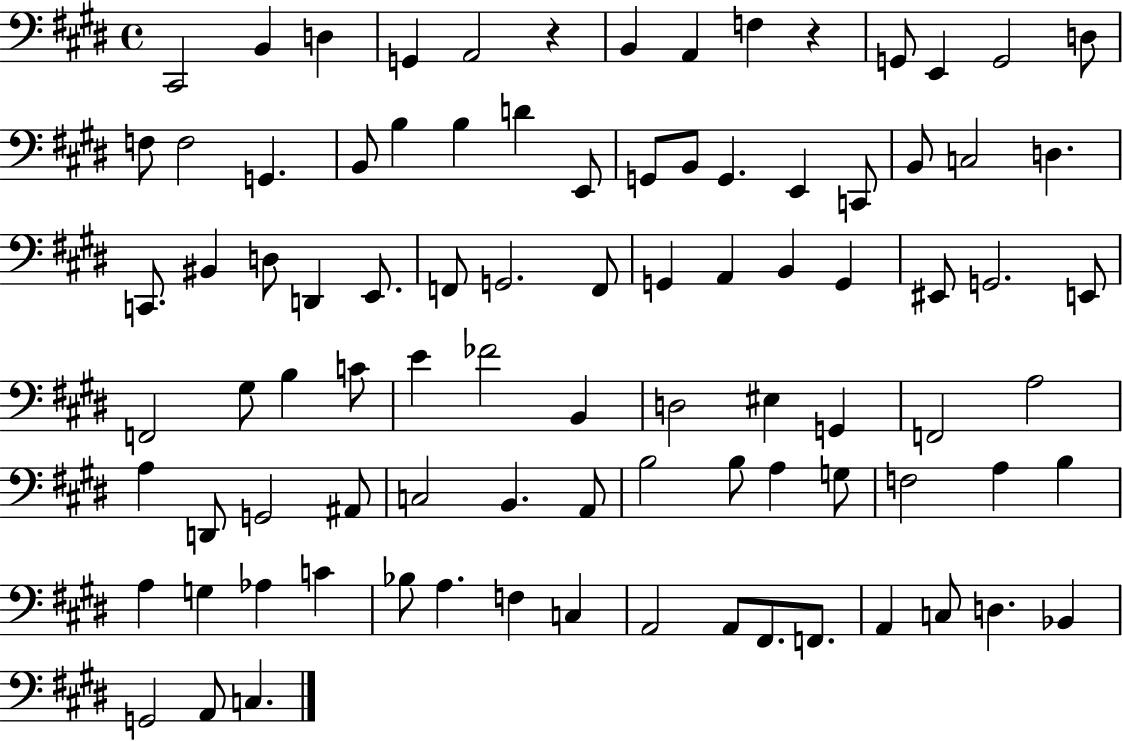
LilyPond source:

{
  \clef bass
  \time 4/4
  \defaultTimeSignature
  \key e \major
  cis,2 b,4 d4 | g,4 a,2 r4 | b,4 a,4 f4 r4 | g,8 e,4 g,2 d8 | \break f8 f2 g,4. | b,8 b4 b4 d'4 e,8 | g,8 b,8 g,4. e,4 c,8 | b,8 c2 d4. | \break c,8. bis,4 d8 d,4 e,8. | f,8 g,2. f,8 | g,4 a,4 b,4 g,4 | eis,8 g,2. e,8 | \break f,2 gis8 b4 c'8 | e'4 fes'2 b,4 | d2 eis4 g,4 | f,2 a2 | \break a4 d,8 g,2 ais,8 | c2 b,4. a,8 | b2 b8 a4 g8 | f2 a4 b4 | \break a4 g4 aes4 c'4 | bes8 a4. f4 c4 | a,2 a,8 fis,8. f,8. | a,4 c8 d4. bes,4 | \break g,2 a,8 c4. | \bar "|."
}